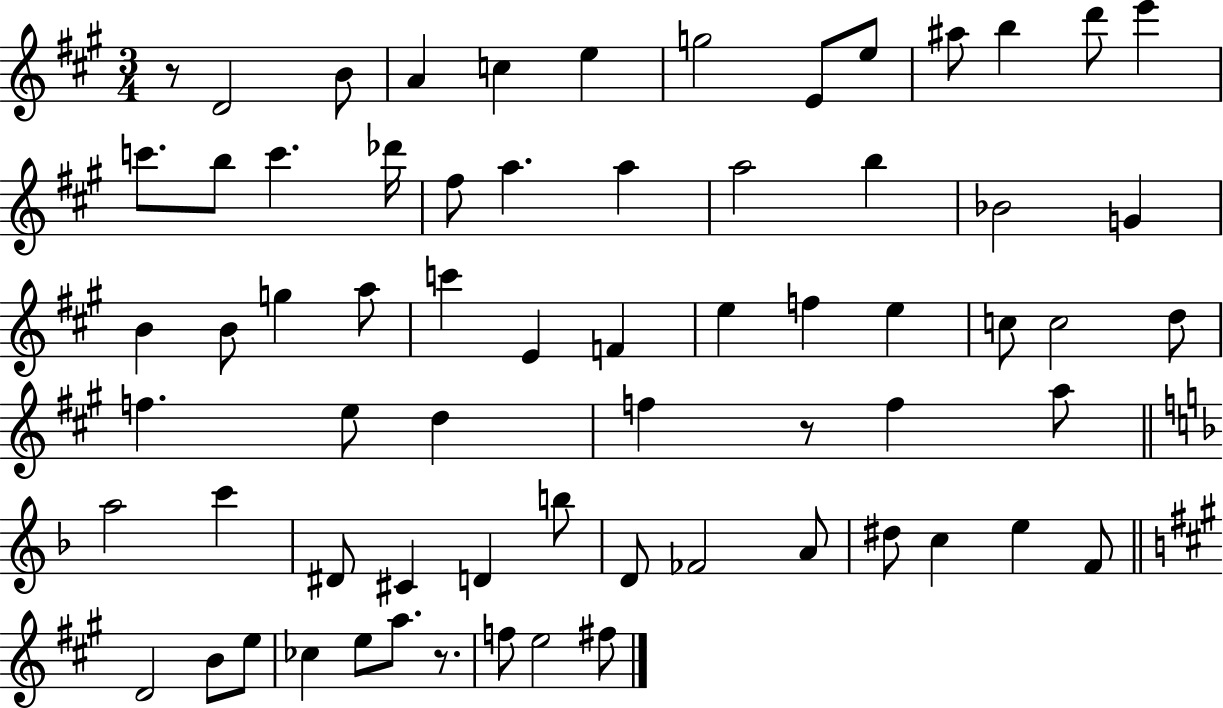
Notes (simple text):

R/e D4/h B4/e A4/q C5/q E5/q G5/h E4/e E5/e A#5/e B5/q D6/e E6/q C6/e. B5/e C6/q. Db6/s F#5/e A5/q. A5/q A5/h B5/q Bb4/h G4/q B4/q B4/e G5/q A5/e C6/q E4/q F4/q E5/q F5/q E5/q C5/e C5/h D5/e F5/q. E5/e D5/q F5/q R/e F5/q A5/e A5/h C6/q D#4/e C#4/q D4/q B5/e D4/e Fb4/h A4/e D#5/e C5/q E5/q F4/e D4/h B4/e E5/e Cb5/q E5/e A5/e. R/e. F5/e E5/h F#5/e